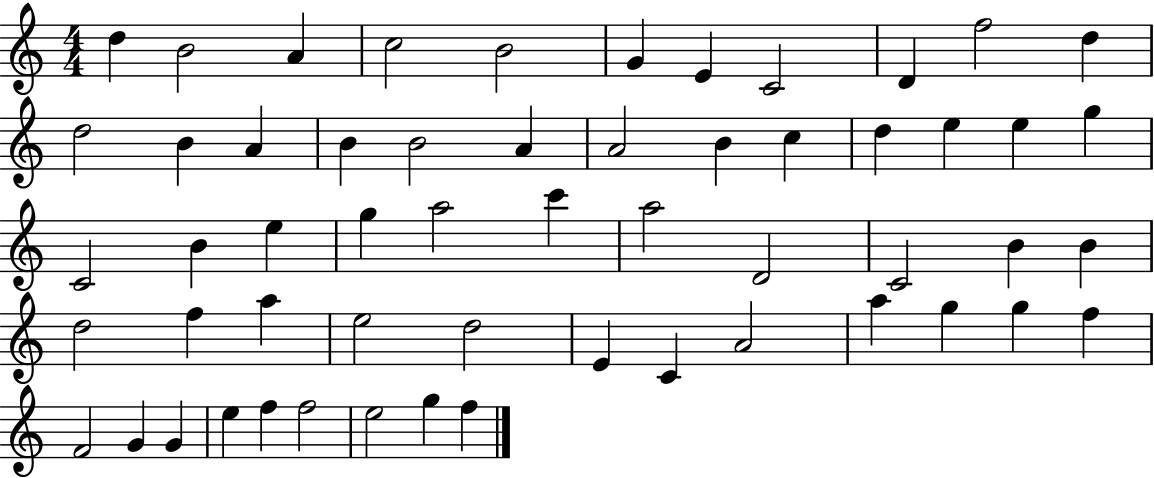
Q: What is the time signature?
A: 4/4